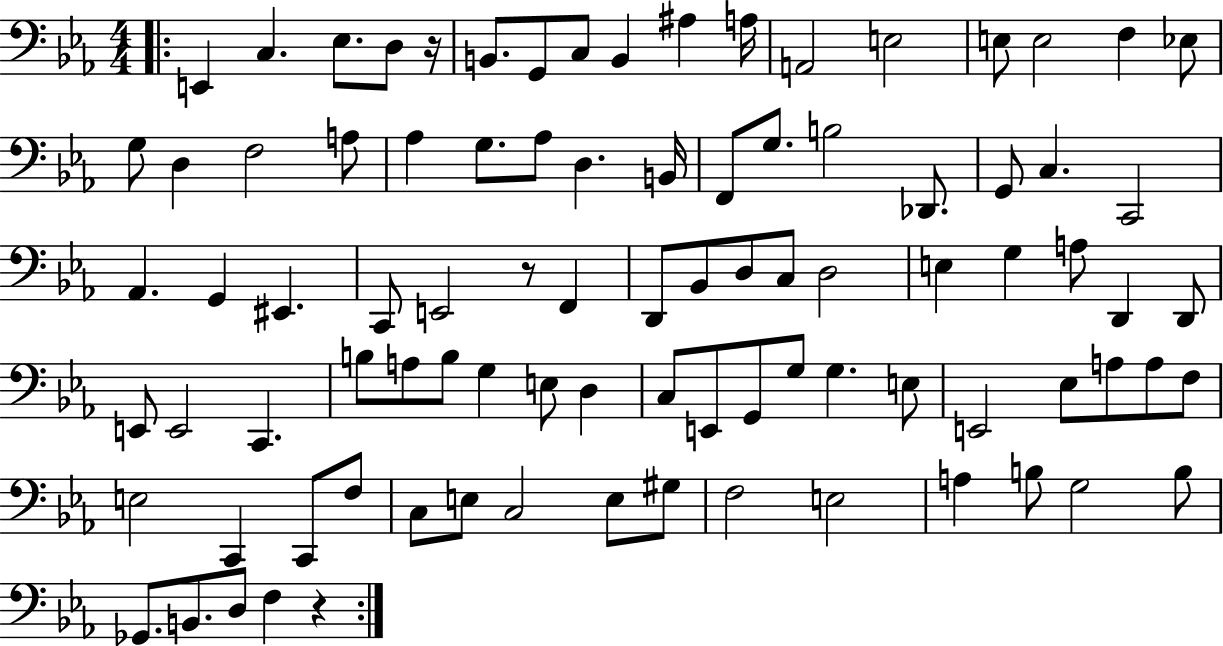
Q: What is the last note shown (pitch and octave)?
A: F3